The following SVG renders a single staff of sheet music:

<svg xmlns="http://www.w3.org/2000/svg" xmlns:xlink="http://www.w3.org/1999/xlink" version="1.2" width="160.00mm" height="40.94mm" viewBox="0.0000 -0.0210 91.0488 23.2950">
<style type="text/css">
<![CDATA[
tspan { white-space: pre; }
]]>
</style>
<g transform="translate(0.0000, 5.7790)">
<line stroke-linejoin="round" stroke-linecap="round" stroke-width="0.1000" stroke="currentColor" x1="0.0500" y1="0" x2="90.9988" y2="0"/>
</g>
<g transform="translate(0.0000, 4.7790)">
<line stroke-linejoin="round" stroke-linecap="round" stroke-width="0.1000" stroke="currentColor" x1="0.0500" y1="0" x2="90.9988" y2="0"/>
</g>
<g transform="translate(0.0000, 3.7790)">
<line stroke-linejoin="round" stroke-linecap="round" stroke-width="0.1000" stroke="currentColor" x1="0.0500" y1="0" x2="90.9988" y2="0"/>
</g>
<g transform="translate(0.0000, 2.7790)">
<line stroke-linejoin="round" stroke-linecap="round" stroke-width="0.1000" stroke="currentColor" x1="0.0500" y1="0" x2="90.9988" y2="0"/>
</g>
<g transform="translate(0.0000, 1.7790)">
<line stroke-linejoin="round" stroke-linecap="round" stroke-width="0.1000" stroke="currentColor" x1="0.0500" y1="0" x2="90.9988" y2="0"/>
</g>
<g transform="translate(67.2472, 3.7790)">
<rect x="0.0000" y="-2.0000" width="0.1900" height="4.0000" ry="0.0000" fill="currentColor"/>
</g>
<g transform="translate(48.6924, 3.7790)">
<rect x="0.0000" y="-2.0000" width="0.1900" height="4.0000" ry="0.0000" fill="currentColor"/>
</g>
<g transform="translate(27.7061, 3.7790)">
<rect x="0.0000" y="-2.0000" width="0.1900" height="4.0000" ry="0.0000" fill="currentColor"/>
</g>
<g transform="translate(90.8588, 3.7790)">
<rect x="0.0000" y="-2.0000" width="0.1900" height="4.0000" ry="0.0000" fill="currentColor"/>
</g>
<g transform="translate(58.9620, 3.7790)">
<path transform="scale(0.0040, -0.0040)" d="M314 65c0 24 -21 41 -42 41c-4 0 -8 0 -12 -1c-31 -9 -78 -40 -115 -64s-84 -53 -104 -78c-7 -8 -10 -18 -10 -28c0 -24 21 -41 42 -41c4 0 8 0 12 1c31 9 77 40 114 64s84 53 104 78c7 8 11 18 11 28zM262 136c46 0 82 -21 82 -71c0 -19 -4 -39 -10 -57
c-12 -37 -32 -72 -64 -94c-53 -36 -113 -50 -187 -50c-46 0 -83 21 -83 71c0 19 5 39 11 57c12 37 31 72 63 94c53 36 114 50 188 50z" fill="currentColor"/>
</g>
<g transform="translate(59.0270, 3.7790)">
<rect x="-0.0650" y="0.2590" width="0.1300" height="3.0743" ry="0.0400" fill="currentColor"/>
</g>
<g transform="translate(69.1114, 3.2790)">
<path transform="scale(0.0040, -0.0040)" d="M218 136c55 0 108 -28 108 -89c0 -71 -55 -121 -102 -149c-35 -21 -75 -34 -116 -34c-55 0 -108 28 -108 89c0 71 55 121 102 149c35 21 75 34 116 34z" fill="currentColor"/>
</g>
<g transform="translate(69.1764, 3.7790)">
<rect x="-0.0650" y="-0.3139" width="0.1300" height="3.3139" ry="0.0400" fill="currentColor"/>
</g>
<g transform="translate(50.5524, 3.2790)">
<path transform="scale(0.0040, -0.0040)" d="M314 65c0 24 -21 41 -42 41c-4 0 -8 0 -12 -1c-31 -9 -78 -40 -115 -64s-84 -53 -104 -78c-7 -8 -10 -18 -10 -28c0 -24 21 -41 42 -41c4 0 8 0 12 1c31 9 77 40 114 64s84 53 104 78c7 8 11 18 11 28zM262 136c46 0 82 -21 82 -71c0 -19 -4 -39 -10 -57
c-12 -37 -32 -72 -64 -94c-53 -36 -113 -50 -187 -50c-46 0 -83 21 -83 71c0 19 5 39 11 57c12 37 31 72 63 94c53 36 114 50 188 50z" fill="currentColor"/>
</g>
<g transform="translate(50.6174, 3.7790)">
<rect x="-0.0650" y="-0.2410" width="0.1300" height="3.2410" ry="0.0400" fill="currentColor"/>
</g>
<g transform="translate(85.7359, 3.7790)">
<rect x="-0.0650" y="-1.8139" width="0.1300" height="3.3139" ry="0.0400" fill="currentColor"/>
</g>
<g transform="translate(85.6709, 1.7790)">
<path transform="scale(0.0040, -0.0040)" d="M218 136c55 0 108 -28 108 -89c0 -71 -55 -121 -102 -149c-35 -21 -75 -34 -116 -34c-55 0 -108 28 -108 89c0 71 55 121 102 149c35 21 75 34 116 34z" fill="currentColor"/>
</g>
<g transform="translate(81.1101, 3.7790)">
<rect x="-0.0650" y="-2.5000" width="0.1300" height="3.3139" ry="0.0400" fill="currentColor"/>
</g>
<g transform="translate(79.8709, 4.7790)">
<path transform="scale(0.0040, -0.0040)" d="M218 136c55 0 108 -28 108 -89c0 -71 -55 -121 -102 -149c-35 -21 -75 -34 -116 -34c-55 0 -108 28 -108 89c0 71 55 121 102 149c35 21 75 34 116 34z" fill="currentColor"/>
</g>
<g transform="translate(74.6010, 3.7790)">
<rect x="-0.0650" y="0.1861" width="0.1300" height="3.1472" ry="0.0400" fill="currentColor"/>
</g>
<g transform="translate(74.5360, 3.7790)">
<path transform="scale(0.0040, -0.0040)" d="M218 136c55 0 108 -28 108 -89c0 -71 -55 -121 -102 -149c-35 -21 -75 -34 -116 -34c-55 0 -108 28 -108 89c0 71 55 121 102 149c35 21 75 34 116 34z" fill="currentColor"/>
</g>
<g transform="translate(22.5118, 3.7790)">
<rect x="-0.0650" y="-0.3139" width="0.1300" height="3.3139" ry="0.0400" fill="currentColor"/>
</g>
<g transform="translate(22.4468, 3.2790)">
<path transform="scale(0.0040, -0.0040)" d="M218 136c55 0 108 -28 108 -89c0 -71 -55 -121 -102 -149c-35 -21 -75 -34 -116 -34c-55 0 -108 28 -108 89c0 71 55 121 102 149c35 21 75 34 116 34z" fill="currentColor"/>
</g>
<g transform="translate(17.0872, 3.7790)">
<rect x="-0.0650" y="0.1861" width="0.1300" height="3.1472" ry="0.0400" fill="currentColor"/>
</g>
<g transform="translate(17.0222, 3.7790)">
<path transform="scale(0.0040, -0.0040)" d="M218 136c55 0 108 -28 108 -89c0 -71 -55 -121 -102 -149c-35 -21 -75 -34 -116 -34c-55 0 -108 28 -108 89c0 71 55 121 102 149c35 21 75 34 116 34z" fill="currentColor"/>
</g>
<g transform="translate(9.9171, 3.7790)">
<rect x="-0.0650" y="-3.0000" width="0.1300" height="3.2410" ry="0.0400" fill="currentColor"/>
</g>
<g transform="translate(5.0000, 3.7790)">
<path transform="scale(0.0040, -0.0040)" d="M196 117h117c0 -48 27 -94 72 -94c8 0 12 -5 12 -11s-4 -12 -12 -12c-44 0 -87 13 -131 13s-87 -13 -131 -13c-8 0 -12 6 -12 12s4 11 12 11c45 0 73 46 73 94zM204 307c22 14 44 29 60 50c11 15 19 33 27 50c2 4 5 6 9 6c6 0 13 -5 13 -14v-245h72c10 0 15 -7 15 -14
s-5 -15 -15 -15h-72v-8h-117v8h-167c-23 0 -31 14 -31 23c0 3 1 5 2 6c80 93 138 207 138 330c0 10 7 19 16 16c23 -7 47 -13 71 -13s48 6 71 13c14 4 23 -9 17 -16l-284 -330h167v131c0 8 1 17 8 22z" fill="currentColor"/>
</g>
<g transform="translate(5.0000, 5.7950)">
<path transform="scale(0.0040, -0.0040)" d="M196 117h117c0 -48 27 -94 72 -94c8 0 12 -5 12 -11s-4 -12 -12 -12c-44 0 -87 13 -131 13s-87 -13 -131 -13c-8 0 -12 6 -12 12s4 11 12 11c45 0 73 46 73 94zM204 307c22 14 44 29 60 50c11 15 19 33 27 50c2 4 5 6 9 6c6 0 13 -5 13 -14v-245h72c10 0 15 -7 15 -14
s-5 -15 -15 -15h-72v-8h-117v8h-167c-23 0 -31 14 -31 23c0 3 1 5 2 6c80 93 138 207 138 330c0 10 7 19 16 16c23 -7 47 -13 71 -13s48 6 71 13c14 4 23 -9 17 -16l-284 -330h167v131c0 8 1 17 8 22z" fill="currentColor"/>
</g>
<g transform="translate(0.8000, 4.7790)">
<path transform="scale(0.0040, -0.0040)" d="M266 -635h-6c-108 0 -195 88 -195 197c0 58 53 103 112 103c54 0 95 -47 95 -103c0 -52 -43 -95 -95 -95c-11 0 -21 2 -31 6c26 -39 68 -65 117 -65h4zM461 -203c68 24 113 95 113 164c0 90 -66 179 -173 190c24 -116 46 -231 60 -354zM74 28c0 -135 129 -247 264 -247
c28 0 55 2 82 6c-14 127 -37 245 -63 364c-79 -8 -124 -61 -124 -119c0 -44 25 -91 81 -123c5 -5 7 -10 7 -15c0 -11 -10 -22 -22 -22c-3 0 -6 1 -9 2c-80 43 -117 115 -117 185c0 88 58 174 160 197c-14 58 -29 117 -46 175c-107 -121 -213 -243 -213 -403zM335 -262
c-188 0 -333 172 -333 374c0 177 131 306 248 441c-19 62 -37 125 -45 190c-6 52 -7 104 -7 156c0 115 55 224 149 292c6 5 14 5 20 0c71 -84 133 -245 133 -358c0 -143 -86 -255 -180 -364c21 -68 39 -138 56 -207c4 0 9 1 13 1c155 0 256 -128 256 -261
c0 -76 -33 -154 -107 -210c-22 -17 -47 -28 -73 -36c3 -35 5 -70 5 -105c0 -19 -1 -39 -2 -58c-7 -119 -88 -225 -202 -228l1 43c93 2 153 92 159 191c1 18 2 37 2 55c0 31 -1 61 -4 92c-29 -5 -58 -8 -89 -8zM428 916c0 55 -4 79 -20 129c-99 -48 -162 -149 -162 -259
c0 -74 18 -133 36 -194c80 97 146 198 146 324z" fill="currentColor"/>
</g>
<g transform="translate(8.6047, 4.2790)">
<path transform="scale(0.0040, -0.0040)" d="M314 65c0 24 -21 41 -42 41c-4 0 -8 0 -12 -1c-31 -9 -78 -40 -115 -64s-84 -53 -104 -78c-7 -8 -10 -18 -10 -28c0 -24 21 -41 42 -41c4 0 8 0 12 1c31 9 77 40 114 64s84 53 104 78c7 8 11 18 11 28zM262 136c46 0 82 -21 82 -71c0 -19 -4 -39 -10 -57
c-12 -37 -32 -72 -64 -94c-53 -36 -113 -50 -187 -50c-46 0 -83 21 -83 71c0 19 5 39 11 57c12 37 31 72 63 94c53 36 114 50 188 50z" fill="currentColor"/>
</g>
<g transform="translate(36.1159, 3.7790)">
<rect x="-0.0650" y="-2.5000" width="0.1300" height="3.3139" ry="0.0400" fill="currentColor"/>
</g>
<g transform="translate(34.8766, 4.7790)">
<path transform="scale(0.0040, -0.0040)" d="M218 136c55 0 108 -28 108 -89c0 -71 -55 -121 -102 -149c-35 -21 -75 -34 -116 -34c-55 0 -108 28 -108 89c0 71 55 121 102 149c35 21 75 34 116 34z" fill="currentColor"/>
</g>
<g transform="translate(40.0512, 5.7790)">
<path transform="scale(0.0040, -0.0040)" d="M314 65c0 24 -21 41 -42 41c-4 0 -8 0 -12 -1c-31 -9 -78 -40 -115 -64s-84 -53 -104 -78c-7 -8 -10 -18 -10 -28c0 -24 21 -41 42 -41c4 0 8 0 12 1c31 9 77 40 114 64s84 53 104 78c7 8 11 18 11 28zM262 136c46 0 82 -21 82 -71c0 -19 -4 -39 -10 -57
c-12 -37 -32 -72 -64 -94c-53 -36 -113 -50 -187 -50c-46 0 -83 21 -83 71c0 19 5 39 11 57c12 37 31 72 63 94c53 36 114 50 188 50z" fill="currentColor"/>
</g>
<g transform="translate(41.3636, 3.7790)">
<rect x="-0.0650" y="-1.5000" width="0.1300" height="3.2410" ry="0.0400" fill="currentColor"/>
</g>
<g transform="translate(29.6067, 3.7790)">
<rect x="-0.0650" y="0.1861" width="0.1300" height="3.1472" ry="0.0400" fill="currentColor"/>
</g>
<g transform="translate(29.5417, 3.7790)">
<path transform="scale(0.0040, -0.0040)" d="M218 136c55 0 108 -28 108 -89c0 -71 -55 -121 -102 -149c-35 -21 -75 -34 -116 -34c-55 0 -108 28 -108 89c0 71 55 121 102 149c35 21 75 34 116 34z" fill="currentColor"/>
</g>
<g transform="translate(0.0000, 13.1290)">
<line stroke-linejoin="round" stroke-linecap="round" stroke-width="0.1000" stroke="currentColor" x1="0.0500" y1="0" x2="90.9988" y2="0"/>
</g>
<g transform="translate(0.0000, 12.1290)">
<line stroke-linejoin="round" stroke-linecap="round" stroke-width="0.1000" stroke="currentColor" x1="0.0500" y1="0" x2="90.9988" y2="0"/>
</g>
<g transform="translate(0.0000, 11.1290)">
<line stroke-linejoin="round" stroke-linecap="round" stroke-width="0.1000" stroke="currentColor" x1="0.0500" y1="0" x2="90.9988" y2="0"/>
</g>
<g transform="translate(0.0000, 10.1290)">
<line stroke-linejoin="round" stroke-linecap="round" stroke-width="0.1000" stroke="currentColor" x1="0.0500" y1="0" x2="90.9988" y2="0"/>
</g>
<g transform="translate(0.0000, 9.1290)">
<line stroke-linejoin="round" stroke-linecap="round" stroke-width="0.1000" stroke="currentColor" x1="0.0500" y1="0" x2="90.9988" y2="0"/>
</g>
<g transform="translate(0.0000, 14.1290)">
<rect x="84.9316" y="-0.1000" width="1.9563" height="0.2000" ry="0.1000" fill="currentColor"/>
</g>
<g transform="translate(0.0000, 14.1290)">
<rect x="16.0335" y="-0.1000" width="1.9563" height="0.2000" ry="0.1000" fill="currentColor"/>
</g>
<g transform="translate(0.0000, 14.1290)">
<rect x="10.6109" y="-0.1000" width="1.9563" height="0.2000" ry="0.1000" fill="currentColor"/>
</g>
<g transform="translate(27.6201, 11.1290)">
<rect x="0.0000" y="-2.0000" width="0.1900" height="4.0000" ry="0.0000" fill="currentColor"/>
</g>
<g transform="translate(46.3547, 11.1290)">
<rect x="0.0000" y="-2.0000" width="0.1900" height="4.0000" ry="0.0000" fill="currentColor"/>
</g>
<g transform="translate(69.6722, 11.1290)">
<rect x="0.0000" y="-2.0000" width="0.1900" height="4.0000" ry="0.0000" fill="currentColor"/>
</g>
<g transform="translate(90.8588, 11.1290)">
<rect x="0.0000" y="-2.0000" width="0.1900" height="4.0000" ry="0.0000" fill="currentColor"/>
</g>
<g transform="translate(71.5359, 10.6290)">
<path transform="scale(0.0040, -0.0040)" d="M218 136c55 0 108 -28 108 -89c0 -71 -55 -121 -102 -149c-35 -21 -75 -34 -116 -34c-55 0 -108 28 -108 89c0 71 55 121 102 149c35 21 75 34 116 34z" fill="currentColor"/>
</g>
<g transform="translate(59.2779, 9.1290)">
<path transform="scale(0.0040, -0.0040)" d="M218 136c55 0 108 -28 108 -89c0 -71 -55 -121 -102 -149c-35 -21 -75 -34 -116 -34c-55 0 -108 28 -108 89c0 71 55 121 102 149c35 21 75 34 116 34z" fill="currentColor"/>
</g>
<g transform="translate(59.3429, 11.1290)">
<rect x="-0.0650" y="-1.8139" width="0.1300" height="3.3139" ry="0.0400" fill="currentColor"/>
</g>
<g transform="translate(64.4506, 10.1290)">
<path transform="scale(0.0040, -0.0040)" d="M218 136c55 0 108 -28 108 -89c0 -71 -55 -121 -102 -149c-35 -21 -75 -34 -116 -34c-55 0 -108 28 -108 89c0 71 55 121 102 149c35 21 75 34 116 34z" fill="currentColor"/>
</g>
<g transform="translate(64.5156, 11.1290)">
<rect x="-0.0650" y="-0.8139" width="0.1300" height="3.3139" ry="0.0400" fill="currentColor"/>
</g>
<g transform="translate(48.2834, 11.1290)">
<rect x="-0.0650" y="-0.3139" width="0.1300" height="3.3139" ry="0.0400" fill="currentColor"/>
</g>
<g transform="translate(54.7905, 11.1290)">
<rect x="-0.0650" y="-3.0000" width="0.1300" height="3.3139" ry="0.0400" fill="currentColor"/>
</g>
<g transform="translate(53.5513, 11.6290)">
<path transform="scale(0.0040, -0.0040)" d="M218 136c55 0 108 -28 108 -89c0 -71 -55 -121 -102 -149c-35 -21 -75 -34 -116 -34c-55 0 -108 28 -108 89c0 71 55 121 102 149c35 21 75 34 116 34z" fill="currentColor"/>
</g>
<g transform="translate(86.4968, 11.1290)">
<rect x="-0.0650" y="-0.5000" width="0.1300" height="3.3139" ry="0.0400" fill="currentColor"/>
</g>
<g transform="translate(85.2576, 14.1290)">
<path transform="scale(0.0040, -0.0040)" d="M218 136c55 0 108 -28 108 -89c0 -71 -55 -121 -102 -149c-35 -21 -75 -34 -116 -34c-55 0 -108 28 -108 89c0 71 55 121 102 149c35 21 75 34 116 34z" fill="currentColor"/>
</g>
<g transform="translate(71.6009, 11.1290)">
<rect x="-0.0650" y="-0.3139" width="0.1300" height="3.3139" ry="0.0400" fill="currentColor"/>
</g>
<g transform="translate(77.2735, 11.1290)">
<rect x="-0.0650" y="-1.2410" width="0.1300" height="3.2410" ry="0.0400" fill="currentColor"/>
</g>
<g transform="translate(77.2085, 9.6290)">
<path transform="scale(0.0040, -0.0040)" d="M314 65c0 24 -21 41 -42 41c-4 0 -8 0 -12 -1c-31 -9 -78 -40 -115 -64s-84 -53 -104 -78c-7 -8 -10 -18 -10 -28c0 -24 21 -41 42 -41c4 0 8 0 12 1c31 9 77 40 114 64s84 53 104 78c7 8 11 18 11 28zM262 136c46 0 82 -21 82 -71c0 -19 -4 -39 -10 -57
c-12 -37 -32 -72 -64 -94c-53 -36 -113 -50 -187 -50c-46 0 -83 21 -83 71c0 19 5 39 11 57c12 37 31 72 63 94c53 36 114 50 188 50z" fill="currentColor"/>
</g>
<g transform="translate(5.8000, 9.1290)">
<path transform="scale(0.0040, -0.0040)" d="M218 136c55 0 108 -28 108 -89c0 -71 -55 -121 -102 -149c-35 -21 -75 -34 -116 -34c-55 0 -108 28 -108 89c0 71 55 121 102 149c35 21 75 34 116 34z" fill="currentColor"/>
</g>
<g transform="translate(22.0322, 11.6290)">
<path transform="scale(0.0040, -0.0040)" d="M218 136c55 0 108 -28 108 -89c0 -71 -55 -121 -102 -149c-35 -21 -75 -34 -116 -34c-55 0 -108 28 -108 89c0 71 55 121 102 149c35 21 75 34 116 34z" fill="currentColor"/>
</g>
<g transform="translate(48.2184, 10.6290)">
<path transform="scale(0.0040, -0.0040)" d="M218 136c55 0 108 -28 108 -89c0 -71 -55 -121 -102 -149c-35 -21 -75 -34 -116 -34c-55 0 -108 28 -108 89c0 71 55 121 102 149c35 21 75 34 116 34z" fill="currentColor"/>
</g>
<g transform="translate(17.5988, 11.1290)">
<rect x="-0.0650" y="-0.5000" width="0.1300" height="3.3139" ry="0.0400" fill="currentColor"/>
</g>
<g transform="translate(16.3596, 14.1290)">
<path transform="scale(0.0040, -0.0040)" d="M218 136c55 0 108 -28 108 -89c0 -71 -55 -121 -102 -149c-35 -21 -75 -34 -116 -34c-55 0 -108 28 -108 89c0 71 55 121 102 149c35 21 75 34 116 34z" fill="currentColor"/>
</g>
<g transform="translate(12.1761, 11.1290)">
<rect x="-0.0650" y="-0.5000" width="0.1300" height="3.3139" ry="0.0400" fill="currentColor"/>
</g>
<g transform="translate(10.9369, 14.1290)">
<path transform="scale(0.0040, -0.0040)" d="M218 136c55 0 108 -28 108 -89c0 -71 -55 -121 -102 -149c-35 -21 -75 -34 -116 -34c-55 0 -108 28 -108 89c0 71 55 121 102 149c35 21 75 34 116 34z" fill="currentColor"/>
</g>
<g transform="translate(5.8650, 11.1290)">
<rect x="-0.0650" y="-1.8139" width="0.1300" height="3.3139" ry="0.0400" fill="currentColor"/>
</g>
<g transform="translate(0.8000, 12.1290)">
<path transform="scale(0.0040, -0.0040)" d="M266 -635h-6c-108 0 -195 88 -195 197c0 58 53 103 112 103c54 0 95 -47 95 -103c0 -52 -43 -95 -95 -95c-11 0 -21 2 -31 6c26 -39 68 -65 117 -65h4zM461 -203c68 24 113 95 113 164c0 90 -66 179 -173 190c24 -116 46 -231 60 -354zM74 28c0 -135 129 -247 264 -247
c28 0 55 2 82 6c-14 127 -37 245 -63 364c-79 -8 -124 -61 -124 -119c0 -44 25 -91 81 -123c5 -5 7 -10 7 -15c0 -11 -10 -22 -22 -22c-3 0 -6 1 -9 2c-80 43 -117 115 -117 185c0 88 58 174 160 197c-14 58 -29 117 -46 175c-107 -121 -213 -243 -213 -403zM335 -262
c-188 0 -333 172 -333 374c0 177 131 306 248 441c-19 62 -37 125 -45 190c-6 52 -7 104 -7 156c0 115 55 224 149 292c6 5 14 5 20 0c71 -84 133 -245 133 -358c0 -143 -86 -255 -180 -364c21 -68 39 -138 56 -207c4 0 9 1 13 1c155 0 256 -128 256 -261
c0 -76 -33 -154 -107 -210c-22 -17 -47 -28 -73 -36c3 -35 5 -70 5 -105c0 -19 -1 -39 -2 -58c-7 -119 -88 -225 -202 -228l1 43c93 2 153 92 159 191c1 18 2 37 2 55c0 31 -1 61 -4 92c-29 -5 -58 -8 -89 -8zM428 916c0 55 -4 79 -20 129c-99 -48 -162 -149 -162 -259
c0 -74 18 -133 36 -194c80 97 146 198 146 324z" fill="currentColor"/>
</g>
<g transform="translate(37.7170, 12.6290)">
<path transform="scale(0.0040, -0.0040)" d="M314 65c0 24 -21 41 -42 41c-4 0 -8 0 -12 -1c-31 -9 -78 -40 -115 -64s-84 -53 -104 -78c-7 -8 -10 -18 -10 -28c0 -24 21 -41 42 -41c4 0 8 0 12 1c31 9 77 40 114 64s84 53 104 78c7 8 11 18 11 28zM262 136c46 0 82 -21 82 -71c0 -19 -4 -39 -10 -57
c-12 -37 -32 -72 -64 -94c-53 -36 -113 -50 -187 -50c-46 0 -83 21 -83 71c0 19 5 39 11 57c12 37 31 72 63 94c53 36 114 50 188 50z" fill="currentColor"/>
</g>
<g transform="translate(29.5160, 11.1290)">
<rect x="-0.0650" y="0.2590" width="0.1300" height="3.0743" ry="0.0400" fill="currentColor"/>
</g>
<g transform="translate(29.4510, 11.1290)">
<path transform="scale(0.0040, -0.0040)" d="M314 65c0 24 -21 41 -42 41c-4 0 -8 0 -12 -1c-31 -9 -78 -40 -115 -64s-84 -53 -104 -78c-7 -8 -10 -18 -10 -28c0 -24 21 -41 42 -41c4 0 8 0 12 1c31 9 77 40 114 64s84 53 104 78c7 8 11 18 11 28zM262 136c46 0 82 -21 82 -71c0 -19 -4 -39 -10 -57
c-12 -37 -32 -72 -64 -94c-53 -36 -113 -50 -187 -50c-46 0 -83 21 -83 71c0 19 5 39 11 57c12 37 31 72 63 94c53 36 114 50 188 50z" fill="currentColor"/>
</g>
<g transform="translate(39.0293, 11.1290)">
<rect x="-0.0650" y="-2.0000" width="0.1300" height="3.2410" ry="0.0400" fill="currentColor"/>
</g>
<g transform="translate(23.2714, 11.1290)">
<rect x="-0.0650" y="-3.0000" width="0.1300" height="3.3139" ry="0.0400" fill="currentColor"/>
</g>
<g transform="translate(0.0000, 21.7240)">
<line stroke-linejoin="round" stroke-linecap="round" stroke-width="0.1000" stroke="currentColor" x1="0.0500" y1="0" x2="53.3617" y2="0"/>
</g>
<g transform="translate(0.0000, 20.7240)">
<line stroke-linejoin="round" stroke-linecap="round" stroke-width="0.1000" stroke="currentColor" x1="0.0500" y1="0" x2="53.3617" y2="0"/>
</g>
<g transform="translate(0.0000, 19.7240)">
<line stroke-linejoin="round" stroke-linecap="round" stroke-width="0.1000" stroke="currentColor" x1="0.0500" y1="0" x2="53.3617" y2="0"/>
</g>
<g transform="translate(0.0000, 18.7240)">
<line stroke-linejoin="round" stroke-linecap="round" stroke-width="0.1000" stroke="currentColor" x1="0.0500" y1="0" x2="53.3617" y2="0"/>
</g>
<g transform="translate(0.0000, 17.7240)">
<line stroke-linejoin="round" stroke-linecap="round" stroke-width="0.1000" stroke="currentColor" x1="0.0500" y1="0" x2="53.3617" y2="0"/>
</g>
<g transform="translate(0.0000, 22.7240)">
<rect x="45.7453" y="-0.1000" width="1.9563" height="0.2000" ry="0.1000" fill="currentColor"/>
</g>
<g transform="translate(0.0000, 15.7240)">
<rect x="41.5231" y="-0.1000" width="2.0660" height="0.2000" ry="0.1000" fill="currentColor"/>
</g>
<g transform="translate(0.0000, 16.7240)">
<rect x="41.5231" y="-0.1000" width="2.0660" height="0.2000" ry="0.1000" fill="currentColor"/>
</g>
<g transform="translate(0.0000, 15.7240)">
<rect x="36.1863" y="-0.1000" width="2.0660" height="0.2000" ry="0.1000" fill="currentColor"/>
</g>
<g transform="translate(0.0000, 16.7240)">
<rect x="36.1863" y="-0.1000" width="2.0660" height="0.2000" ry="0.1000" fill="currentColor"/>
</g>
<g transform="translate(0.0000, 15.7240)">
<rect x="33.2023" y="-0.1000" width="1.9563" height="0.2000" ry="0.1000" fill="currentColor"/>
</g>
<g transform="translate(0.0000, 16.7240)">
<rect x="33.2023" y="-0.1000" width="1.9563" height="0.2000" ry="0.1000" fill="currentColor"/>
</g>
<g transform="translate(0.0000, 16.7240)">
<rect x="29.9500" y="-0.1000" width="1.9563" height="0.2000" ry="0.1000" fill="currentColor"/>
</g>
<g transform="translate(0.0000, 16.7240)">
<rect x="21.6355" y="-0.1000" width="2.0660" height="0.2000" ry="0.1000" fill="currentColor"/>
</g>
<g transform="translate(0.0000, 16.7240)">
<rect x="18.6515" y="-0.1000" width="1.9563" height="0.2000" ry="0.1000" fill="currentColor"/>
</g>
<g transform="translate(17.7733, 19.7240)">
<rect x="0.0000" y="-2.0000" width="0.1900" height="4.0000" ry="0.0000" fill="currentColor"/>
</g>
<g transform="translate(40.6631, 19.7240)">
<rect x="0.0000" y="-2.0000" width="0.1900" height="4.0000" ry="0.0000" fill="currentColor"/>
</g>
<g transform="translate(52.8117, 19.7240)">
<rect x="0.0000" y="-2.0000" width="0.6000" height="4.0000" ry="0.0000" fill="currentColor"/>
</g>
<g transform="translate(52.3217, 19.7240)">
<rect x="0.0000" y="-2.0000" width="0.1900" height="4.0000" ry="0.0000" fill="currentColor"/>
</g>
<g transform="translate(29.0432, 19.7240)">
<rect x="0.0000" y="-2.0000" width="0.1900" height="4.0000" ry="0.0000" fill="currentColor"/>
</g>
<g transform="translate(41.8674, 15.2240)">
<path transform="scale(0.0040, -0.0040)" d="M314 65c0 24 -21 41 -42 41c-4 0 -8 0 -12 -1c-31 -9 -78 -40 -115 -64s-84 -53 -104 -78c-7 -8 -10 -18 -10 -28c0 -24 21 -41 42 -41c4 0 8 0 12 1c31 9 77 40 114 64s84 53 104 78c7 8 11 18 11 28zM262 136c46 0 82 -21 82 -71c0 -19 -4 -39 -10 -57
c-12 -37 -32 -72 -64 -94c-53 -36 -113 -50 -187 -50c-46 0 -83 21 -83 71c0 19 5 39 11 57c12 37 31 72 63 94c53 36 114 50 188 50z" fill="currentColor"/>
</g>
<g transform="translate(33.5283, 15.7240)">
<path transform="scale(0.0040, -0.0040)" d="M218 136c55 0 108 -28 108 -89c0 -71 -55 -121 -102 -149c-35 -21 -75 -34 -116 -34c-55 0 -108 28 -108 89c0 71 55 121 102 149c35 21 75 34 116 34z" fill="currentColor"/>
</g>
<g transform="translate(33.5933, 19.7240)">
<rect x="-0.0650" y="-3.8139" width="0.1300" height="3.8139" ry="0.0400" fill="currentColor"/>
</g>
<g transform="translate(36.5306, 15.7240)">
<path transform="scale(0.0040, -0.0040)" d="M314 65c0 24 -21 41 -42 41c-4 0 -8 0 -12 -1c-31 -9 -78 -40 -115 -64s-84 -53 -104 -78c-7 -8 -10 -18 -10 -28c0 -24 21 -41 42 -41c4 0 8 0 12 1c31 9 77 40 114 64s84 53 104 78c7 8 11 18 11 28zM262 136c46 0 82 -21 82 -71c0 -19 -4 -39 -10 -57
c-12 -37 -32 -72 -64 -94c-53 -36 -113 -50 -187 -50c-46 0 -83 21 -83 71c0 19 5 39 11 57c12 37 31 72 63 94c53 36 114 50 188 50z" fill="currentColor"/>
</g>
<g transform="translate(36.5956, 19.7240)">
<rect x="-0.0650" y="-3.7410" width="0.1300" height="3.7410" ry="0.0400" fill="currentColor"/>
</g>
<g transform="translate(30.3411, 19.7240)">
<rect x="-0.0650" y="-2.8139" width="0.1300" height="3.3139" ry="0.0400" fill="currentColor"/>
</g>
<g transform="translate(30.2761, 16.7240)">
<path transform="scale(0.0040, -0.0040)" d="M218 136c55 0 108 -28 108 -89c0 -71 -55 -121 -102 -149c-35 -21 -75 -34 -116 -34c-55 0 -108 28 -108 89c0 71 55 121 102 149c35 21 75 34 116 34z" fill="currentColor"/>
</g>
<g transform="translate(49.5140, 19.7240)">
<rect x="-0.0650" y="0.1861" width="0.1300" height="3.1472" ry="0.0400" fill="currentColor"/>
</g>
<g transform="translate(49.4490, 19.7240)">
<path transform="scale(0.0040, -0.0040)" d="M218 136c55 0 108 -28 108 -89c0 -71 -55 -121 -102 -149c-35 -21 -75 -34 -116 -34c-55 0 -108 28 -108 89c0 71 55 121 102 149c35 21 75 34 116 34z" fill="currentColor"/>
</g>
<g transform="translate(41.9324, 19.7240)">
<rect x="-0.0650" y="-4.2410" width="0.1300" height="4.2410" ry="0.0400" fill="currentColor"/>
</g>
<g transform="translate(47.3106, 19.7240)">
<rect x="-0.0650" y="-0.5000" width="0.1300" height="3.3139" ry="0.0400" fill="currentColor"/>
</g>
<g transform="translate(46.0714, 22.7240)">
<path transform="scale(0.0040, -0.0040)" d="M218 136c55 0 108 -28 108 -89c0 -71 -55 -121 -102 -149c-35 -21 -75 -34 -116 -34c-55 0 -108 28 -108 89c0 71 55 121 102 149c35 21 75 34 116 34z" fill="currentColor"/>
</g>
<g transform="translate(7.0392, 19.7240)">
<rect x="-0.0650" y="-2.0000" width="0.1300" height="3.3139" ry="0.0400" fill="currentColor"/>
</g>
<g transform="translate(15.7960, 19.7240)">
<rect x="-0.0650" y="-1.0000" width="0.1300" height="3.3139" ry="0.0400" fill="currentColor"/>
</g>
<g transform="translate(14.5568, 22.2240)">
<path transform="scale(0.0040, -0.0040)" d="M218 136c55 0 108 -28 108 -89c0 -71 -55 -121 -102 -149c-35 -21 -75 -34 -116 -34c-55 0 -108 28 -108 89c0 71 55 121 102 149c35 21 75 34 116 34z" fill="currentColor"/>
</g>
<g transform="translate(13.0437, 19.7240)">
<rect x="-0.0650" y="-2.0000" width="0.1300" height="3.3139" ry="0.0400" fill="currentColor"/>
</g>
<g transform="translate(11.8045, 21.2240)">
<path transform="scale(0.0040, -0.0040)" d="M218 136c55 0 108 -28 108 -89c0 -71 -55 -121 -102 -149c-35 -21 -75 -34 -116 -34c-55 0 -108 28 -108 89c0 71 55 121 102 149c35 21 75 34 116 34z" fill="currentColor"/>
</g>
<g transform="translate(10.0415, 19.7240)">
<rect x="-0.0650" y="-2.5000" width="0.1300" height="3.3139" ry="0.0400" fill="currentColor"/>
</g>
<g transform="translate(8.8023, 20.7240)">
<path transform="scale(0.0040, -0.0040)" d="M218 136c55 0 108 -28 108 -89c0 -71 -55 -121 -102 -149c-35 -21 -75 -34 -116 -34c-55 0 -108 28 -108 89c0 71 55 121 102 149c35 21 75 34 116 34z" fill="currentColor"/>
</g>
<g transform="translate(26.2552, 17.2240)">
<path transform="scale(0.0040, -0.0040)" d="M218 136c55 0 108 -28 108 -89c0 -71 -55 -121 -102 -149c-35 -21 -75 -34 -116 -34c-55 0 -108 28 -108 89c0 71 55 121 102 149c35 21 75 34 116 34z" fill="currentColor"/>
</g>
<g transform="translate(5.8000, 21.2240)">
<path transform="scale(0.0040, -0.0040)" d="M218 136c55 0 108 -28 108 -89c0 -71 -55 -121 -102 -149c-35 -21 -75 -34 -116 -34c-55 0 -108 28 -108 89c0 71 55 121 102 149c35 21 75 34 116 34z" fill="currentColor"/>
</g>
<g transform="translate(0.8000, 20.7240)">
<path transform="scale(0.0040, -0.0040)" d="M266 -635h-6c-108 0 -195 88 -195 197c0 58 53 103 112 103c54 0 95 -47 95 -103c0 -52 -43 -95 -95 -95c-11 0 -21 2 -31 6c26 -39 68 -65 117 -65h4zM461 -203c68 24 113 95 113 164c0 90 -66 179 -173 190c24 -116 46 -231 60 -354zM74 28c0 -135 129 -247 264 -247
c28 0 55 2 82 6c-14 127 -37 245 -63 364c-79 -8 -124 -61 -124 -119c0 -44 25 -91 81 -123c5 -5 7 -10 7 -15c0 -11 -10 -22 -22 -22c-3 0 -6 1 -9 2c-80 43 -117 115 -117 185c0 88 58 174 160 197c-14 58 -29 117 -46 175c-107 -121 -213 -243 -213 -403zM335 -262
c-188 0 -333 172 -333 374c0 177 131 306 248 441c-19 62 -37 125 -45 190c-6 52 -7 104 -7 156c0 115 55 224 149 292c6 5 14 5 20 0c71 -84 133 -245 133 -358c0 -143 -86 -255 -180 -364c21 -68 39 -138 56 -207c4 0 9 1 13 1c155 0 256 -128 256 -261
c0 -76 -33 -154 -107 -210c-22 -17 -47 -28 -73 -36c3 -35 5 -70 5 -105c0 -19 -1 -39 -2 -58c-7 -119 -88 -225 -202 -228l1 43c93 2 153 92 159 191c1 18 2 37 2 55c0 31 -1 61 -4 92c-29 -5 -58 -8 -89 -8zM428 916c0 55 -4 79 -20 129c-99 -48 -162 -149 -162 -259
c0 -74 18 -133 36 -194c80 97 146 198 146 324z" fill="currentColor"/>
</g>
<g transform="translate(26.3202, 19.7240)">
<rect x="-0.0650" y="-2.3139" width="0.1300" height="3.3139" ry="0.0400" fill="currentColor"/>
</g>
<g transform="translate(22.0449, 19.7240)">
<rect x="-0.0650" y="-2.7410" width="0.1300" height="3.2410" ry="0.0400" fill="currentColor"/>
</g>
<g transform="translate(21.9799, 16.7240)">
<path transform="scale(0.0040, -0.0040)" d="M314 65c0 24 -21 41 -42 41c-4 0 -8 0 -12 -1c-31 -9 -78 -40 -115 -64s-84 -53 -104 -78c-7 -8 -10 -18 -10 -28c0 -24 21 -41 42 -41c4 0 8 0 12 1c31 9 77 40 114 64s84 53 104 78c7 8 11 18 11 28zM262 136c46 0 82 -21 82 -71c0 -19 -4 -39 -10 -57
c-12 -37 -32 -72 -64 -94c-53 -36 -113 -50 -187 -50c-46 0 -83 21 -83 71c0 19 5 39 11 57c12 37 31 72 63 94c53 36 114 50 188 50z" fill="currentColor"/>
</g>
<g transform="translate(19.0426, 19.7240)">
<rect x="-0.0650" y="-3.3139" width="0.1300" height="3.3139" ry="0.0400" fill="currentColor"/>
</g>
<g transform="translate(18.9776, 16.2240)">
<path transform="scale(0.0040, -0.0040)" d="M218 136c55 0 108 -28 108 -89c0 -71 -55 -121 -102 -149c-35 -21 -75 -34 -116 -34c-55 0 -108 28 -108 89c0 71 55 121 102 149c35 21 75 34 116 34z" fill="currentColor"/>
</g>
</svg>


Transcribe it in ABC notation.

X:1
T:
M:4/4
L:1/8
K:C
A4 B2 c2 | B2 G2 E4 | c4 B4 | c2 B2 G2 f2 |
f2 C2 C2 A2 | B4 F4 | c2 A2 f2 d2 | c2 e4 C2 |
F2 G2 F2 D2 | b2 a4 g2 | a2 c'2 c'4 | d'4 C2 B2 |]